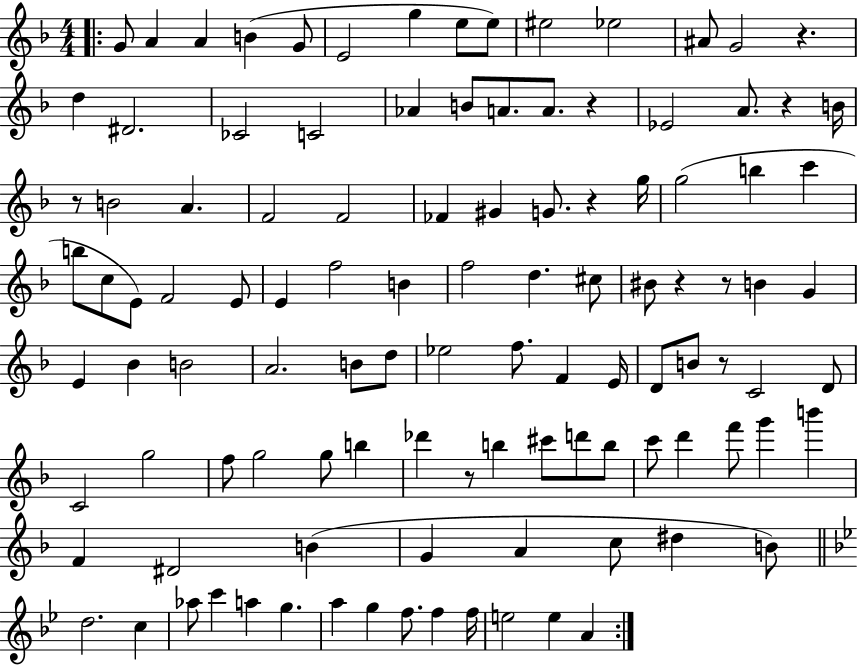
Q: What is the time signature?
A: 4/4